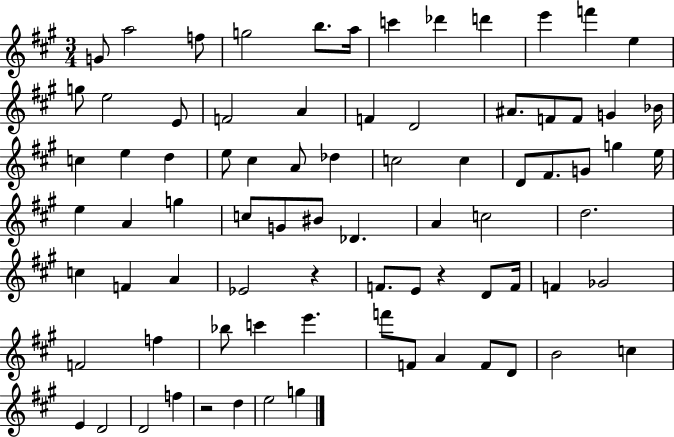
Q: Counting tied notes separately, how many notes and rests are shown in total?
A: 80